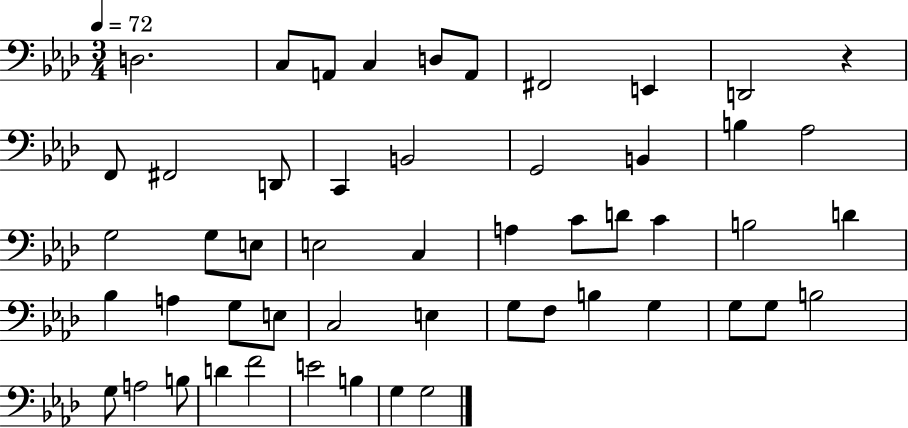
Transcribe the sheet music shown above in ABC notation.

X:1
T:
M:3/4
L:1/8
Q:1/4=72
K:Ab clef=bass
=D,6 | C, =A,, C,2 =D, =A,, | ^F,,4 =E,,2 | =D,,4 z2 |
F,, ^F,,4 =D,, | C,,2 =B,,4 | G,,4 =B,,2 | =B,2 A,4 |
G,4 G, =E, | =E,4 C,2 | =A,2 C =D C2 | =B,4 =D2 |
B,2 =A,2 G, =E, | C,4 =E,2 | G, F, =B,2 G,2 | G, G, =B,4 |
G, =A,4 =B, | =D2 F4 | =E4 =B,2 | G,2 G,4 |]